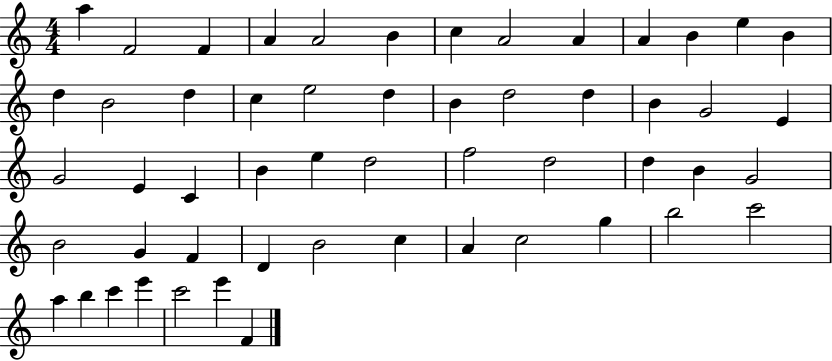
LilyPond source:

{
  \clef treble
  \numericTimeSignature
  \time 4/4
  \key c \major
  a''4 f'2 f'4 | a'4 a'2 b'4 | c''4 a'2 a'4 | a'4 b'4 e''4 b'4 | \break d''4 b'2 d''4 | c''4 e''2 d''4 | b'4 d''2 d''4 | b'4 g'2 e'4 | \break g'2 e'4 c'4 | b'4 e''4 d''2 | f''2 d''2 | d''4 b'4 g'2 | \break b'2 g'4 f'4 | d'4 b'2 c''4 | a'4 c''2 g''4 | b''2 c'''2 | \break a''4 b''4 c'''4 e'''4 | c'''2 e'''4 f'4 | \bar "|."
}